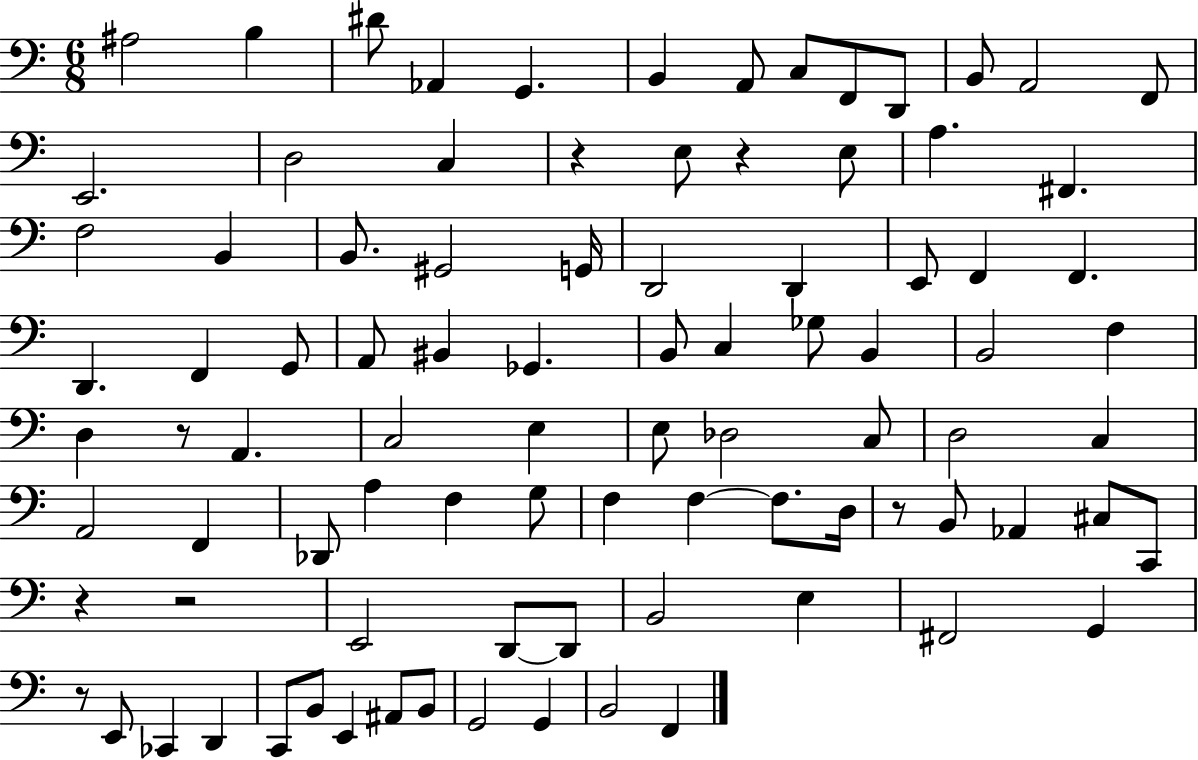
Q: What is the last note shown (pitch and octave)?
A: F2